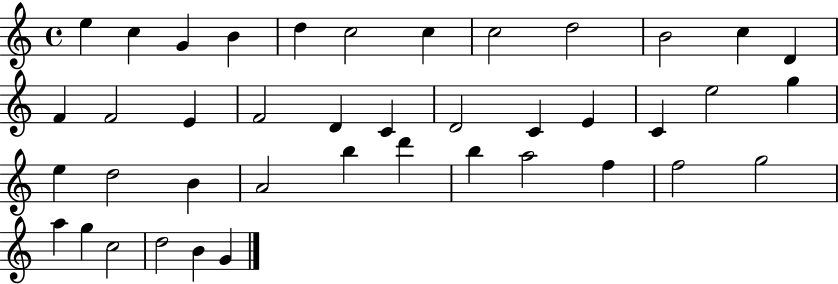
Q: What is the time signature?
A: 4/4